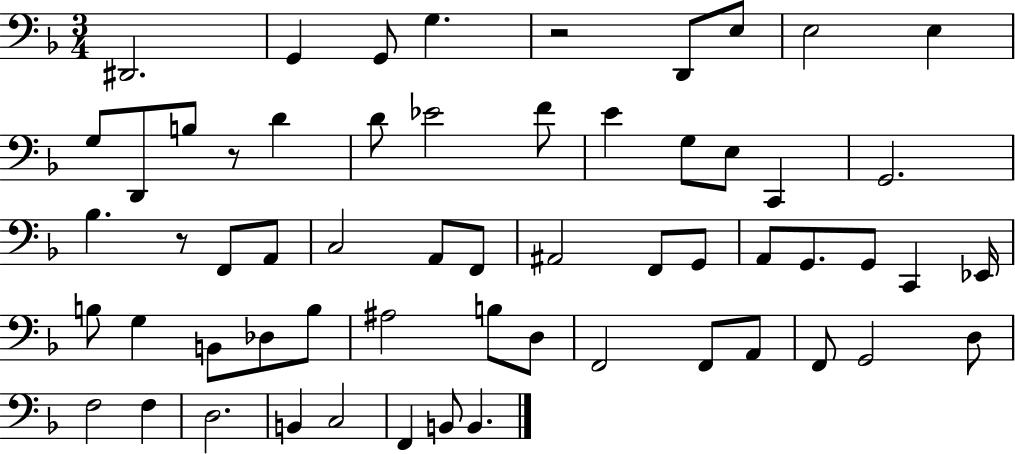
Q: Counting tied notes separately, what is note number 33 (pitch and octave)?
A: C2